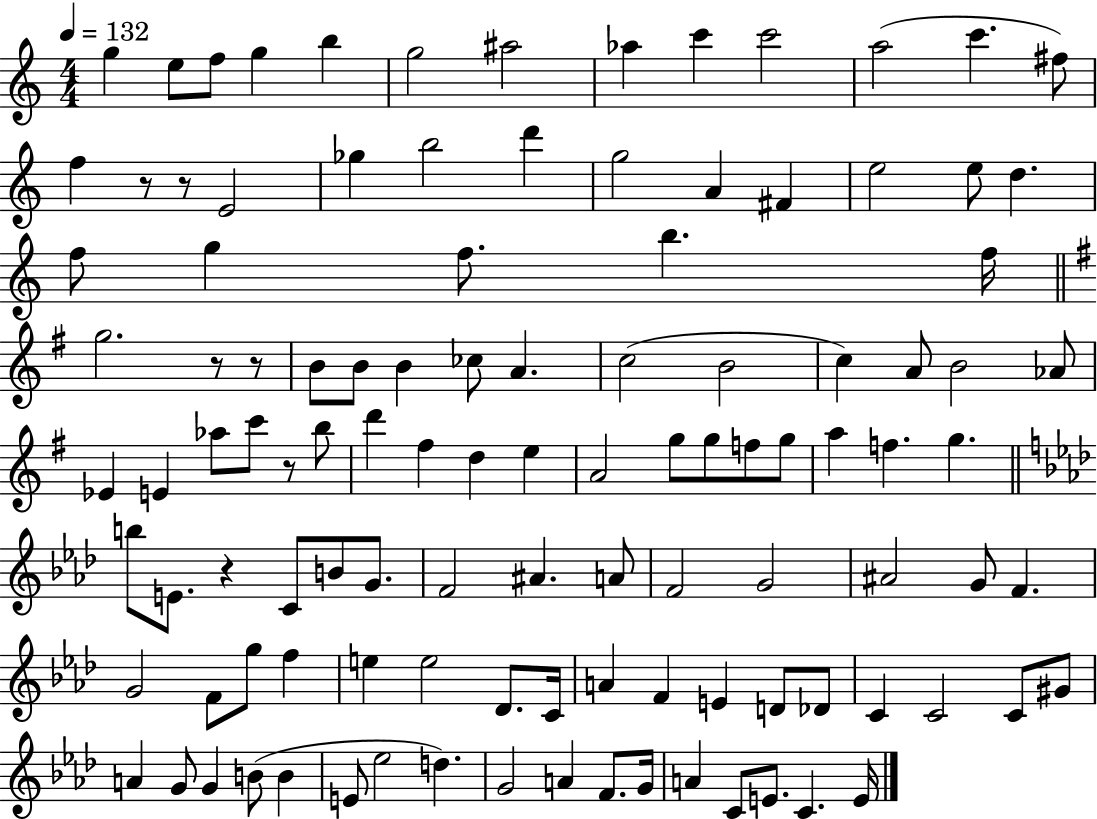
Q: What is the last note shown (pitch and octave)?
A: E4